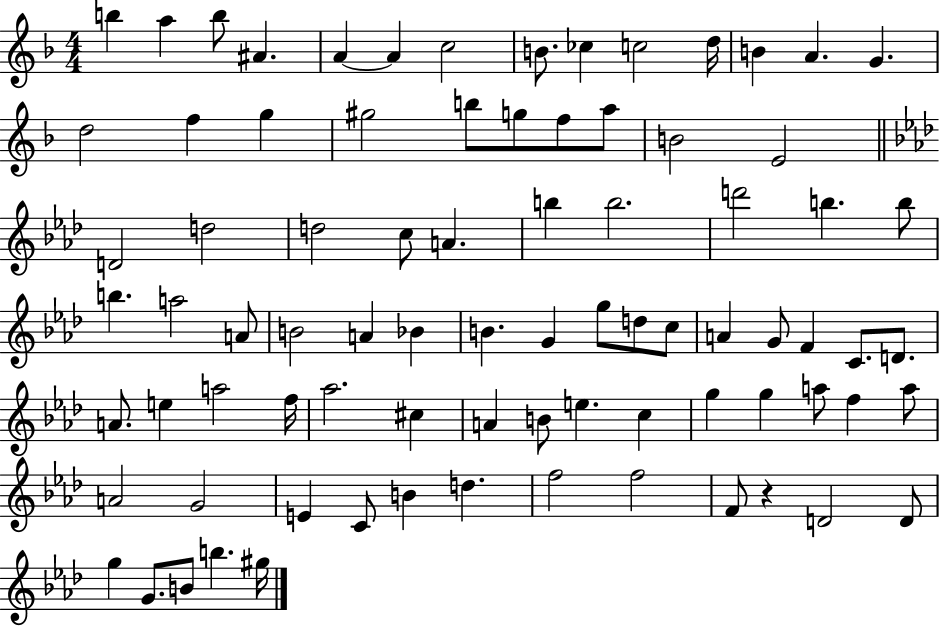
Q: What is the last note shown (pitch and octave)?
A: G#5